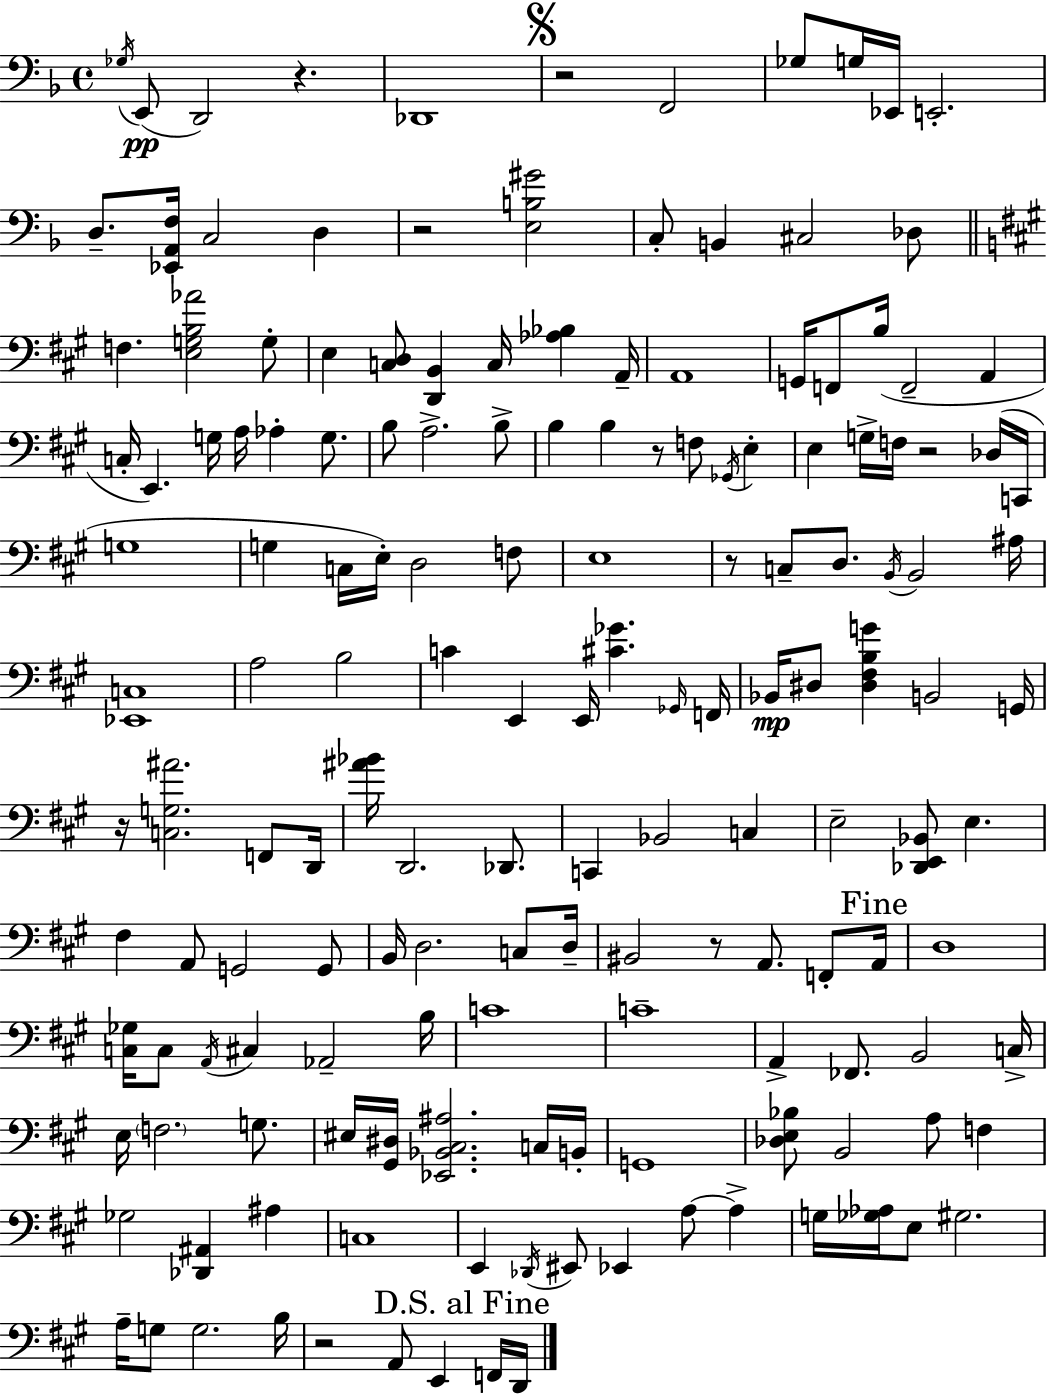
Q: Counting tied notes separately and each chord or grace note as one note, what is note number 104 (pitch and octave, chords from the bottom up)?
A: [C3,Gb3]